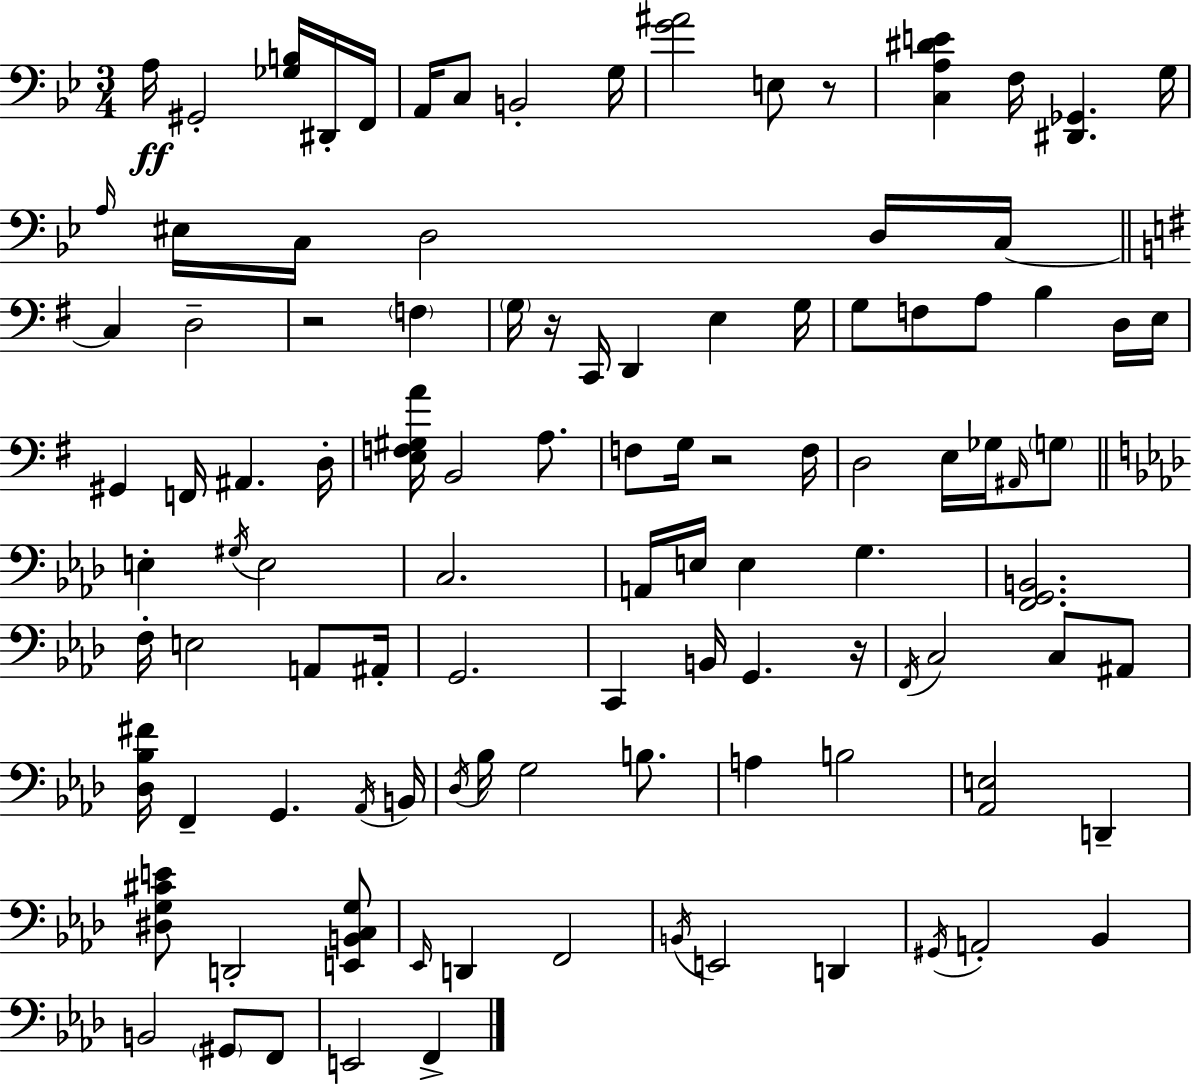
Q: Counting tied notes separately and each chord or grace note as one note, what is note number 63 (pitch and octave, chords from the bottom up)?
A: A#2